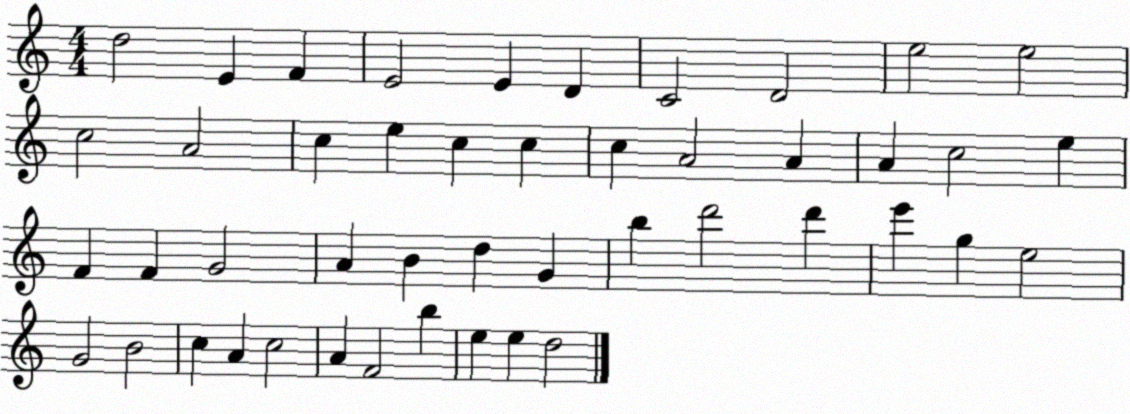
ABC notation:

X:1
T:
M:4/4
L:1/8
K:C
d4 E2 F2 | E4 E2 D2 | C4 D4 | e4 e4 |
c4 A4 | c2 e2 c2 c2 | c2 A4 A2 | A2 c4 e2 |
F2 F2 G4 | A2 B2 d2 G2 | b2 d'4 d'2 | e'2 g2 e4 |
G4 B4 | c2 A2 c4 | A2 F4 b2 | e2 e2 d4 |]